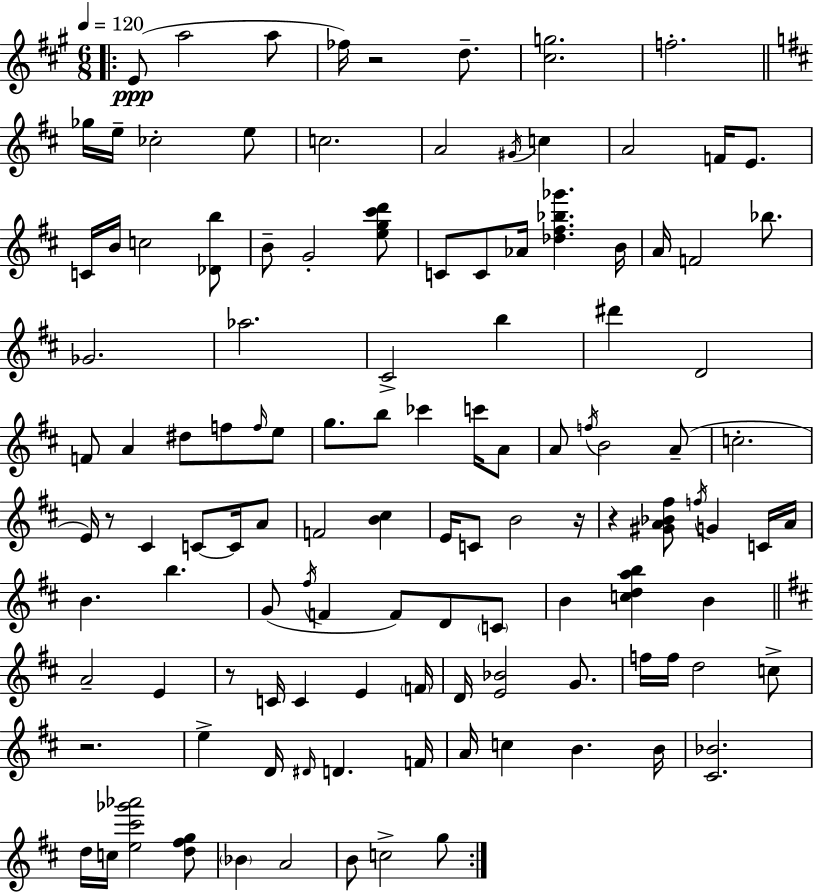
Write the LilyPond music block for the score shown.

{
  \clef treble
  \numericTimeSignature
  \time 6/8
  \key a \major
  \tempo 4 = 120
  \repeat volta 2 { \bar ".|:" e'8(\ppp a''2 a''8 | fes''16) r2 d''8.-- | <cis'' g''>2. | f''2.-. | \break \bar "||" \break \key d \major ges''16 e''16-- ces''2-. e''8 | c''2. | a'2 \acciaccatura { gis'16 } c''4 | a'2 f'16 e'8. | \break c'16 b'16 c''2 <des' b''>8 | b'8-- g'2-. <e'' g'' cis''' d'''>8 | c'8 c'8 aes'16 <des'' fis'' bes'' ges'''>4. b'16 | a'16 f'2 bes''8. | \break ges'2. | aes''2. | cis'2-> b''4 | dis'''4 d'2 | \break f'8 a'4 dis''8 f''8 \grace { f''16 } e''8 | g''8. b''8 ces'''4 c'''16 a'8 | a'8 \acciaccatura { f''16 } b'2 a'8--( | c''2.-. | \break e'16) r8 cis'4 c'8~ c'16 a'8 | f'2 <b' cis''>4 | e'16 c'8 b'2 r16 | r4 <gis' a' bes' fis''>8 \acciaccatura { f''16 } g'4 c'16 a'16 | \break b'4. b''4. | g'8( \acciaccatura { fis''16 } f'4 f'8) d'8 \parenthesize c'8 | b'4 <c'' d'' a'' b''>4 b'4 | \bar "||" \break \key d \major a'2-- e'4 | r8 c'16 c'4 e'4 \parenthesize f'16 | d'16 <e' bes'>2 g'8. | f''16 f''16 d''2 c''8-> | \break r2. | e''4-> d'16 \grace { dis'16 } d'4. f'16 | a'16 c''4 b'4. b'16 | <cis' bes'>2. | \break d''16 c''16 <e'' cis''' ges''' aes'''>2 <d'' fis'' g''>8 | \parenthesize bes'4 a'2 | b'8 c''2-> g''8 | }
}